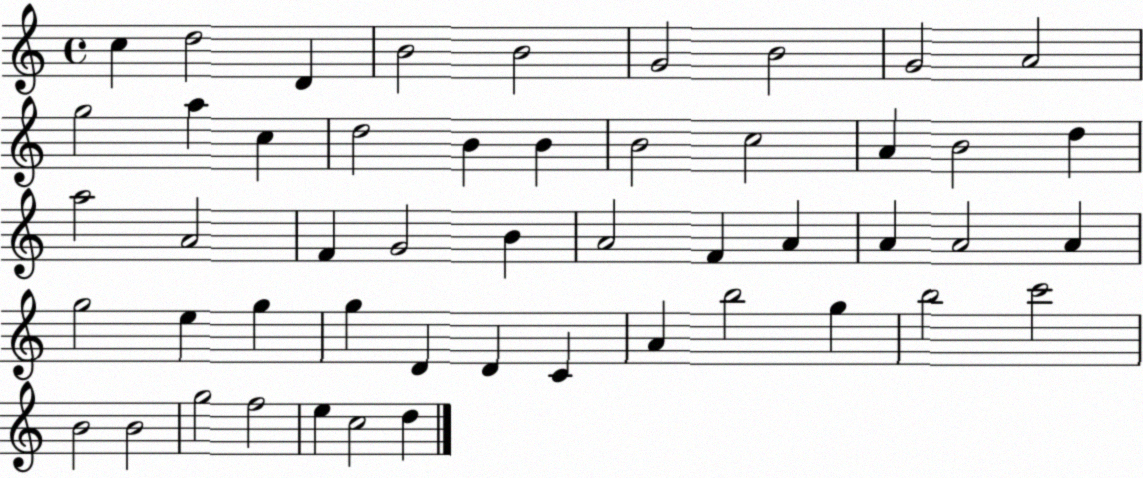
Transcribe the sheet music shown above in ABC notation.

X:1
T:
M:C
L:1/8
K:C
c2 d4 D2 | B4 B4 | G4 B4 | G4 A4 |
g4 a2 c2 | d4 B2 B2 | B4 c4 | A2 B4 d2 |
a4 A4 | F2 G4 B2 | A4 F2 A2 | A2 A4 A2 |
g4 e2 g2 | g2 D2 D2 C2 | A2 b4 g2 | b4 c'4 |
B4 B4 | g4 f4 | e2 c4 d2 |]